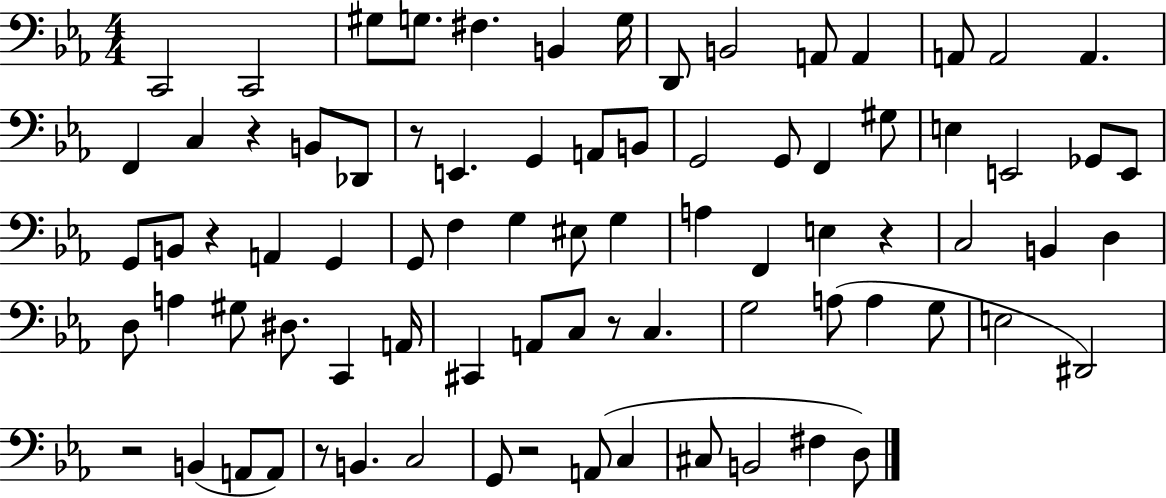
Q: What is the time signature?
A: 4/4